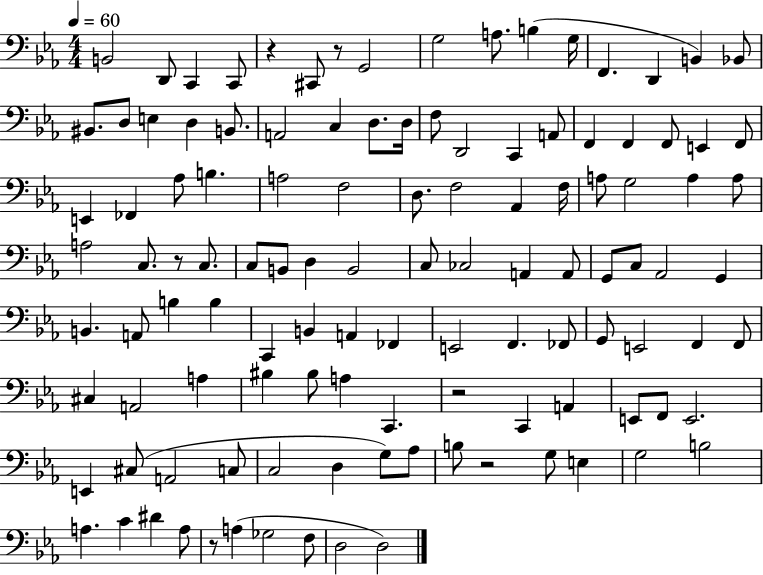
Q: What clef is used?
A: bass